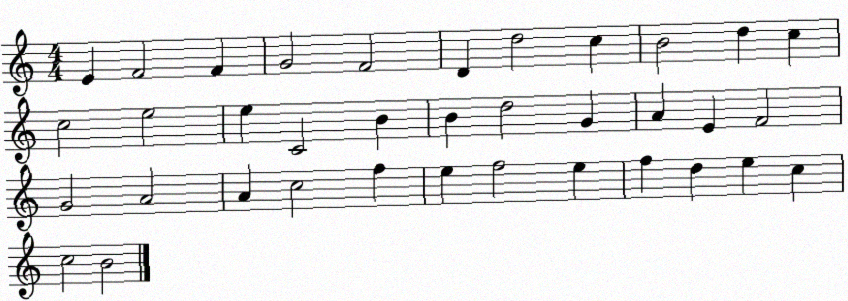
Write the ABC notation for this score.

X:1
T:
M:4/4
L:1/8
K:C
E2 F4 F2 | G4 F4 | D2 d4 c2 | B4 d2 c2 |
c4 e4 | e2 C4 B2 | B2 d4 G2 | A2 E2 F4 |
G4 A4 | A2 c4 f2 | e2 f4 e2 | f2 d2 e2 c2 |
c4 B4 |]